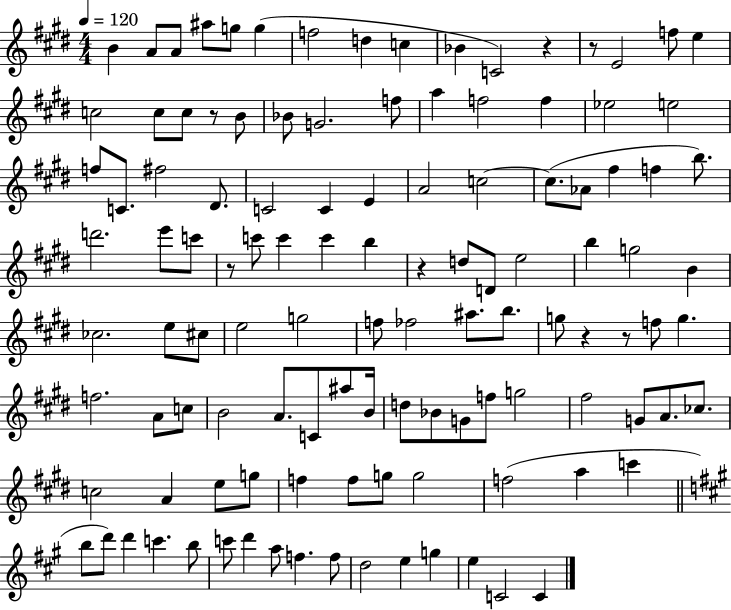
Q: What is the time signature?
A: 4/4